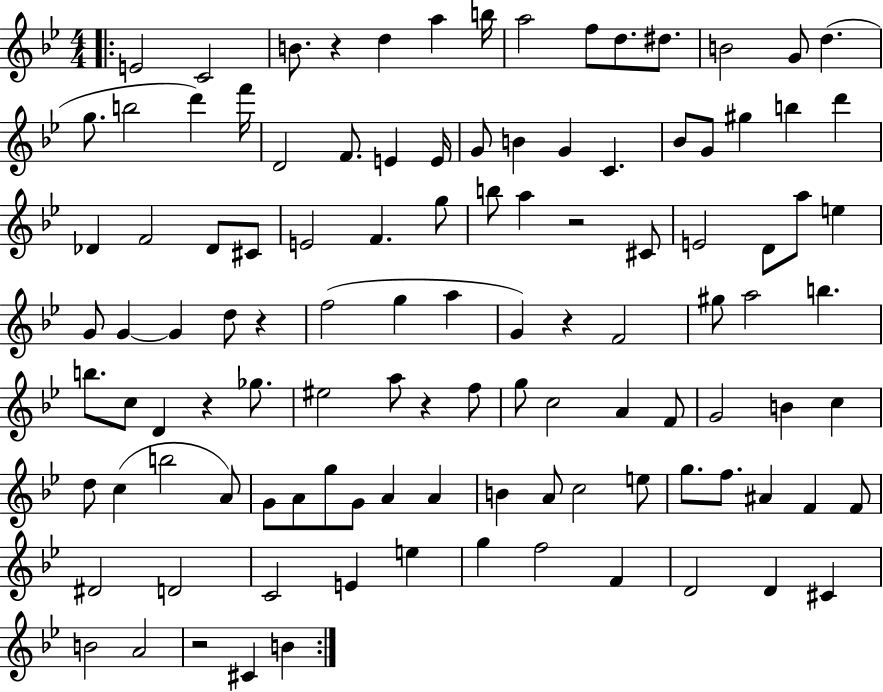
X:1
T:
M:4/4
L:1/8
K:Bb
|: =E4 C4 | =B3/2 z2 d2 a2 =b/2 | a4 f d3/2 ^d3/2 | =B4 G (d3 |
g3/2 =b4 d'2) f'/2 | D4 F3/2 =E2 =E/2 | G =B2 G2 C3 | B G ^g2 =b2 d'2 |
_D2 F4 _D ^C | =E4 F3 g | =b a2 z4 ^C | =E4 D a =e2 |
G G2- G2 d z2 | (f4 g2 a2 | G2) z2 F4 | ^g a4 =b3 |
=b3/2 c D2 z2 _g3/2 | ^e4 a z2 f | g c4 A2 F | G4 =B2 c2 |
d (c2 =b4 A) | G A g G A2 A2 | =B2 A c4 =e | g3/2 f3/2 ^A2 F2 F |
^D4 =D4 | C4 =E2 =e2 | g2 f4 F2 | D4 D2 ^C2 |
=B4 A4 | z4 ^C2 =B2 :|